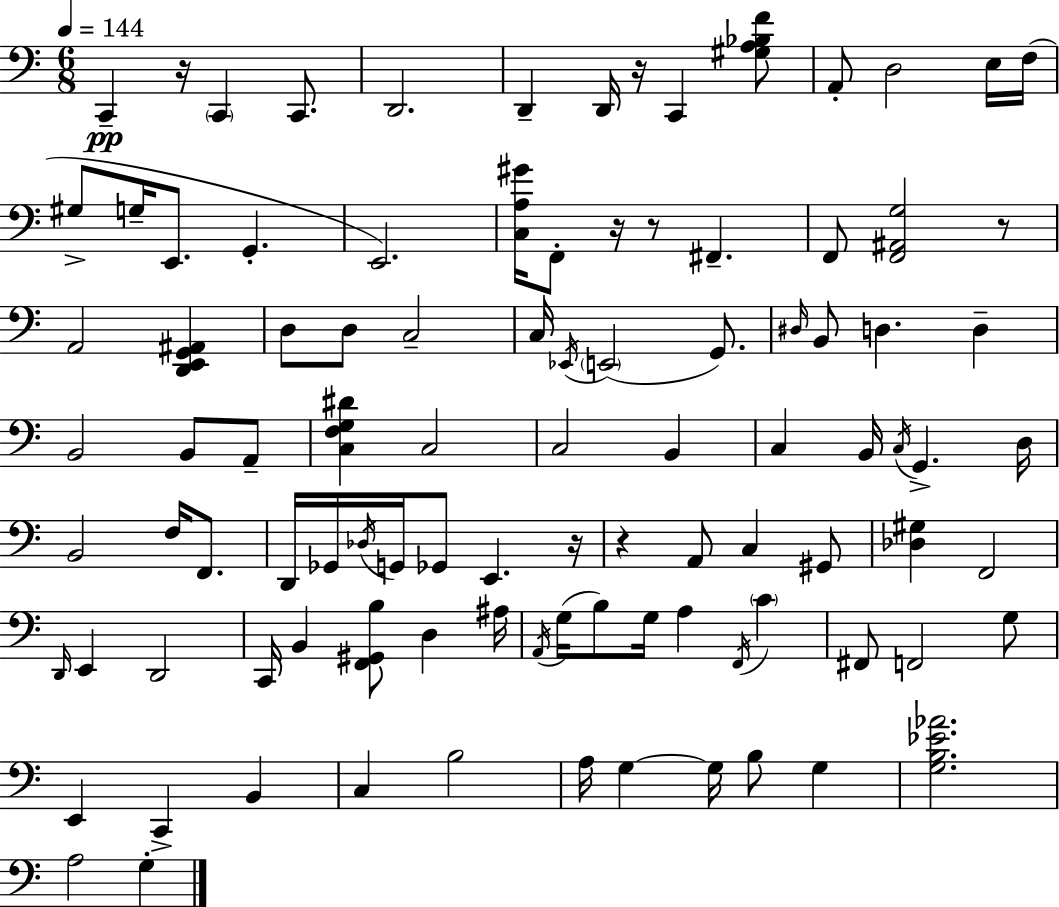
{
  \clef bass
  \numericTimeSignature
  \time 6/8
  \key a \minor
  \tempo 4 = 144
  c,4--\pp r16 \parenthesize c,4 c,8. | d,2. | d,4-- d,16 r16 c,4 <gis a bes f'>8 | a,8-. d2 e16 f16( | \break gis8-> g16-- e,8. g,4.-. | e,2.) | <c a gis'>16 f,8-. r16 r8 fis,4.-- | f,8 <f, ais, g>2 r8 | \break a,2 <d, e, g, ais,>4 | d8 d8 c2-- | c16 \acciaccatura { ees,16 }( \parenthesize e,2 g,8.) | \grace { dis16 } b,8 d4. d4-- | \break b,2 b,8 a,8-- | <c f g dis'>4 c2 | c2 b,4 | c4 b,16 \acciaccatura { c16 } g,4.-> d16 | \break b,2 f16 f,8. | d,16 ges,16 \acciaccatura { des16 } g,16 ges,8 e,4. r16 | r4 a,8 c4 gis,8 | <des gis>4 f,2 | \break \grace { d,16 } e,4 d,2 | c,16 b,4 <f, gis, b>8 d4 ais16 | \acciaccatura { a,16 }( g16 b8) g16 a4 \acciaccatura { f,16 } \parenthesize c'4 | fis,8 f,2 g8 | \break e,4 c,4-> b,4 | c4 b2 | a16 g4~ g16 b8 g4 | <g b ees' aes'>2. | \break a2 g4-. | \bar "|."
}